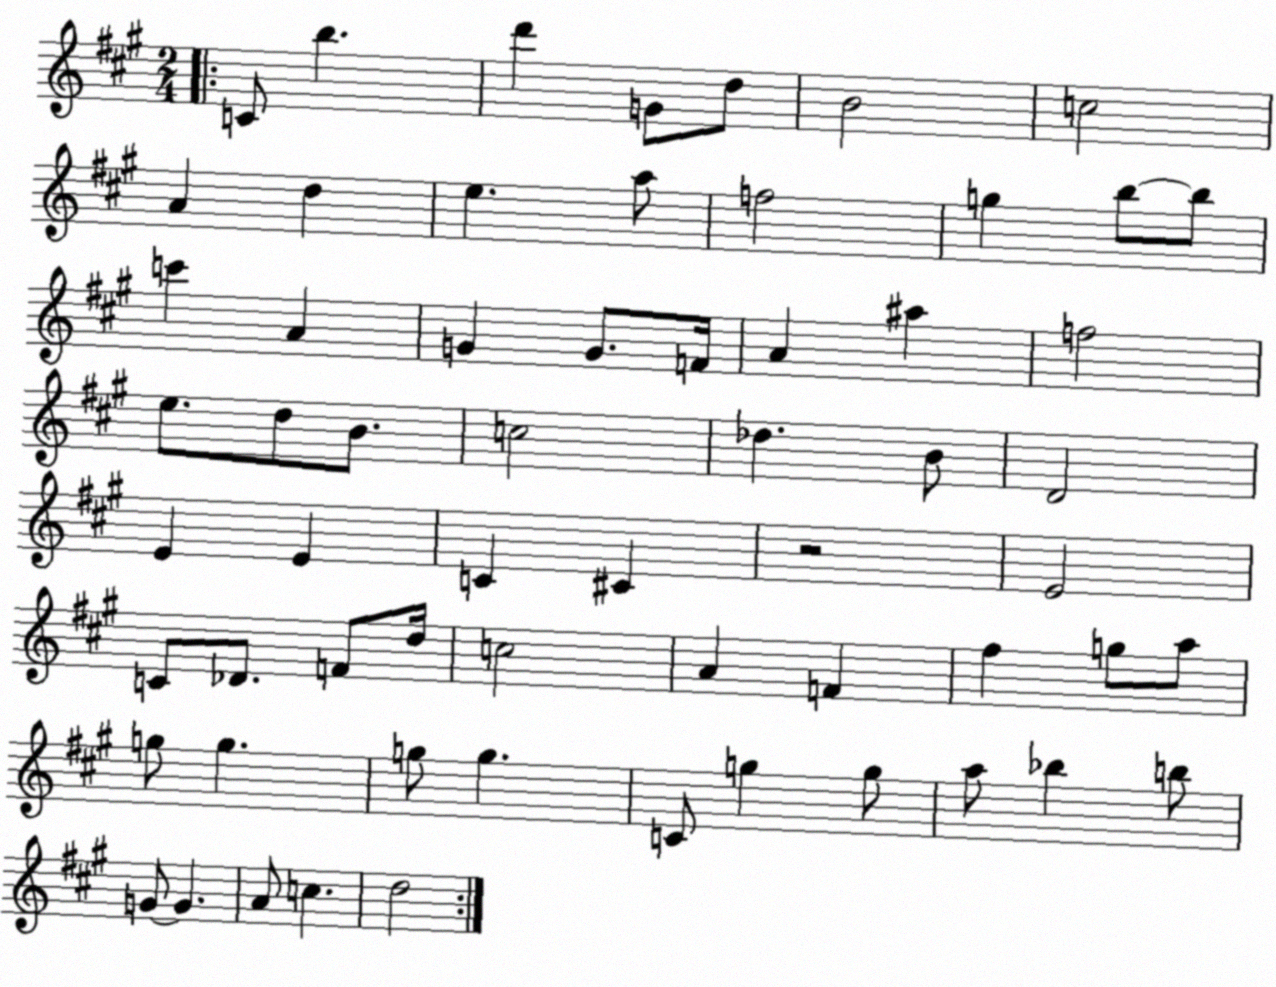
X:1
T:
M:2/4
L:1/8
K:A
|: =C b3 | d'2 =G d | B4 | =c4 |
A2 d2 | e3 a | =f4 | =g2 b- b |
=c'2 A2 | =G2 =G3/2 =F/2 | A2 ^a2 | =f4 |
e3/2 d B3/2 | =c4 | _d3 B | D4 |
E2 E2 | =C2 ^C2 | z4 | E4 |
=C _D3/2 =F =d/2 | =c4 | A2 =F2 | f2 =g a |
=g =g3 | =g =g3 | =C =g2 =g | a _b2 =b |
=G- =G3 | A =c3 | d4 :|